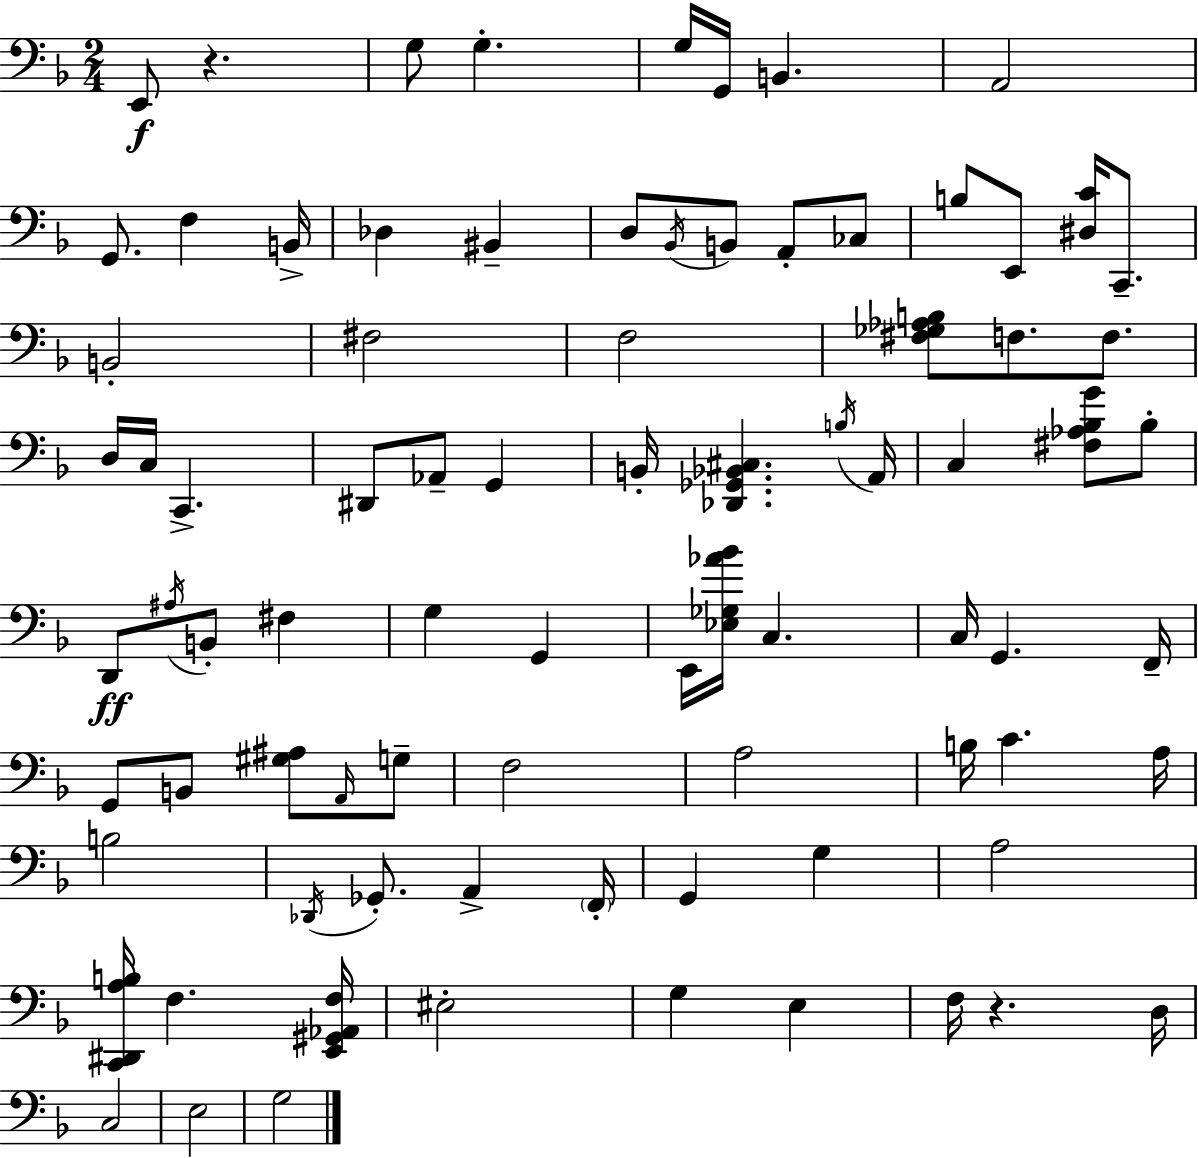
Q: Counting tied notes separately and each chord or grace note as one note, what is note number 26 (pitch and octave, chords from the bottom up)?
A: F3